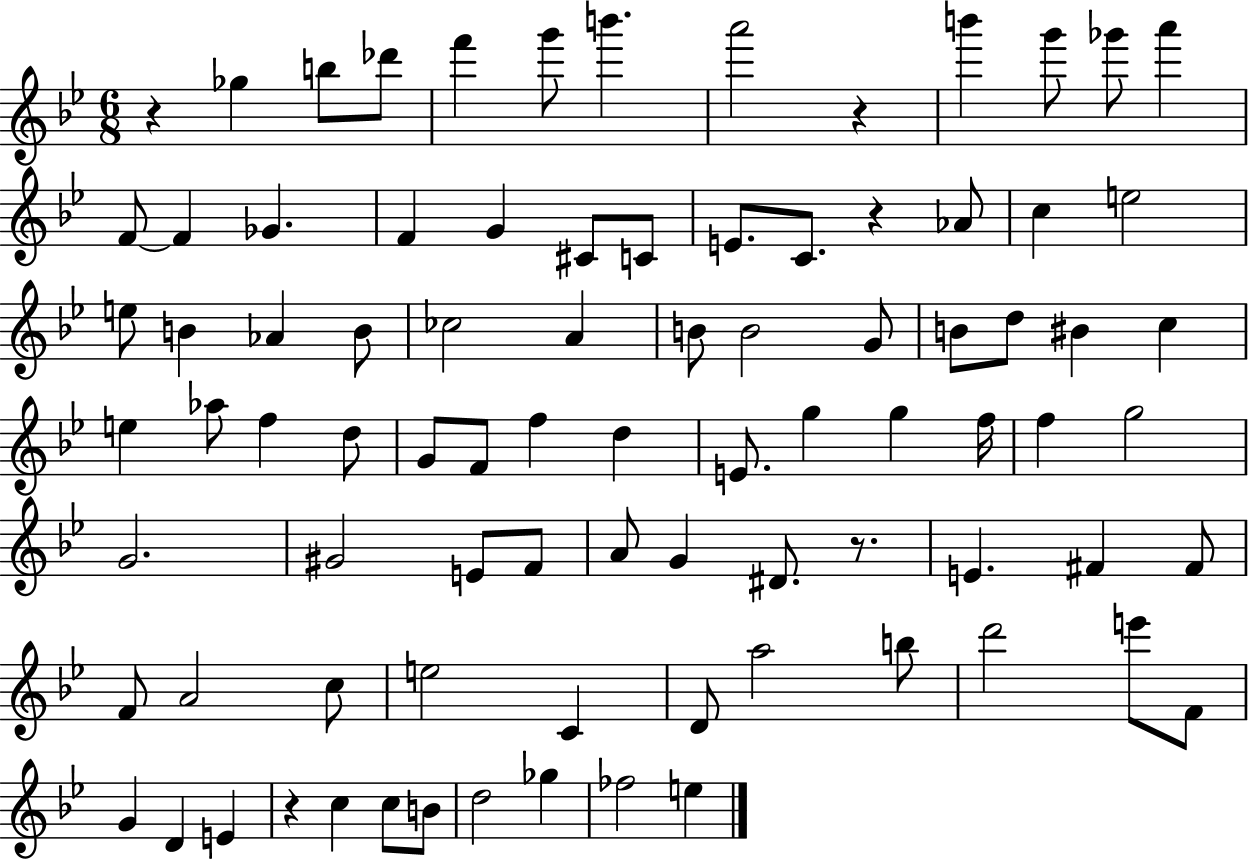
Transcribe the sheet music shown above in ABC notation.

X:1
T:
M:6/8
L:1/8
K:Bb
z2 _g2 =b _d' | f'2 g' =b'3 | a'4 z2 | =b'2 g' _g' a'2 |
F- F2 _G3 | F2 G2 ^C =C | =E3/2 C3/2 z2 _A | c2 =e4 |
=e =B2 _A2 =B | _c4 A2 | =B =B4 G | =B d ^B2 c2 |
=e2 _a f2 d | G F f2 d2 | =E3/2 g2 g2 f/2 | f2 g4 |
G6 | ^G4 =E F | A G2 ^D3/2 z3/2 | =E3 ^F2 ^F |
F A4 c | =e4 C2 | D a4 =b | d'4 =e' F |
G2 D2 =E2 | z2 c2 c =B | d4 _g2 | _f4 =e2 |]